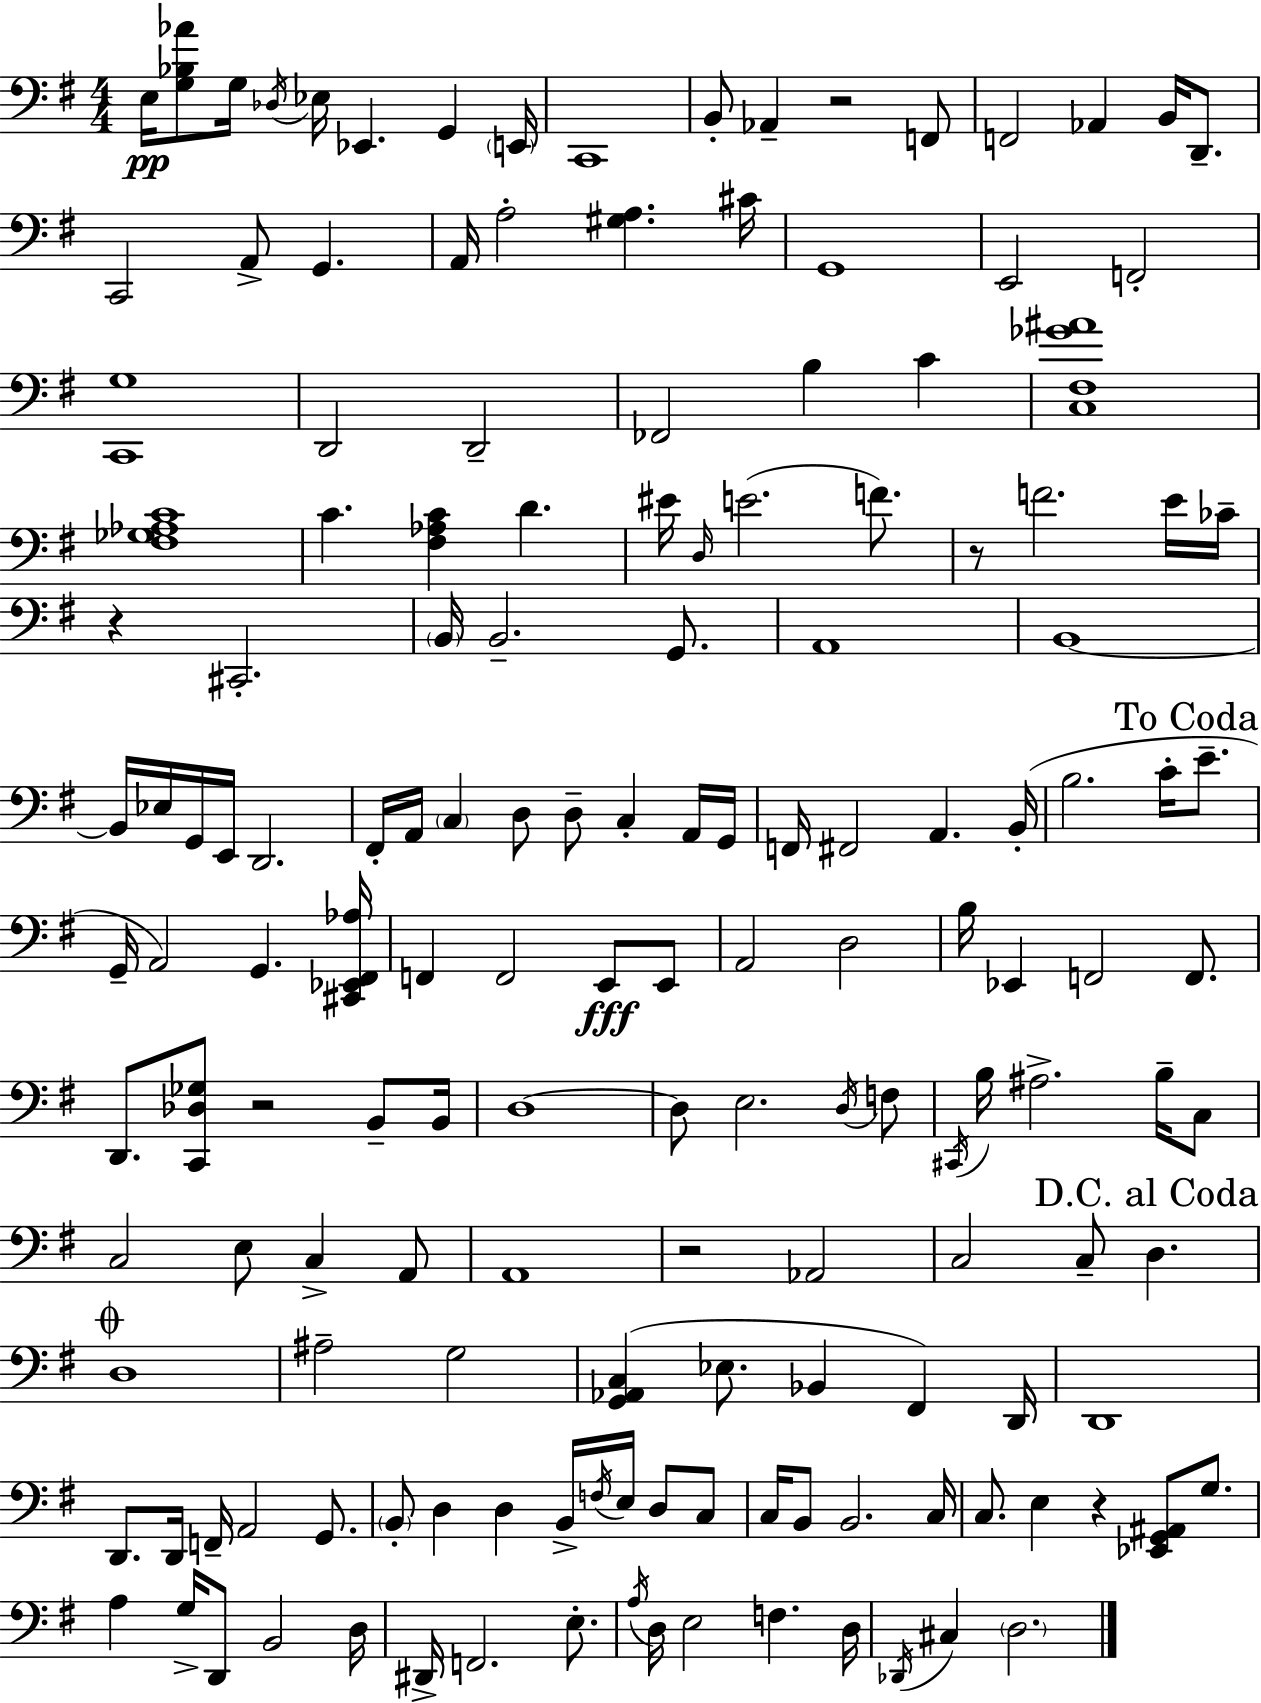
E3/s [G3,Bb3,Ab4]/e G3/s {Db3/s} Eb3/s Eb2/q. G2/q E2/s C2/w B2/e Ab2/q R/h F2/e F2/h Ab2/q B2/s D2/e. C2/h A2/e G2/q. A2/s A3/h [G#3,A3]/q. C#4/s G2/w E2/h F2/h [C2,G3]/w D2/h D2/h Fb2/h B3/q C4/q [C3,F#3,Gb4,A#4]/w [F#3,Gb3,Ab3,C4]/w C4/q. [F#3,Ab3,C4]/q D4/q. E#4/s {D3/s} E4/h. F4/e. R/e F4/h. E4/s Cb4/s R/q C#2/h. B2/s B2/h. G2/e. A2/w B2/w B2/s Eb3/s G2/s E2/s D2/h. F#2/s A2/s C3/q D3/e D3/e C3/q A2/s G2/s F2/s F#2/h A2/q. B2/s B3/h. C4/s E4/e. G2/s A2/h G2/q. [C#2,Eb2,F#2,Ab3]/s F2/q F2/h E2/e E2/e A2/h D3/h B3/s Eb2/q F2/h F2/e. D2/e. [C2,Db3,Gb3]/e R/h B2/e B2/s D3/w D3/e E3/h. {D3/s} F3/e {C#2/s} B3/s A#3/h. B3/s C3/e C3/h E3/e C3/q A2/e A2/w R/h Ab2/h C3/h C3/e D3/q. D3/w A#3/h G3/h [G2,Ab2,C3]/q Eb3/e. Bb2/q F#2/q D2/s D2/w D2/e. D2/s F2/s A2/h G2/e. B2/e D3/q D3/q B2/s {F3/s} E3/s D3/e C3/e C3/s B2/e B2/h. C3/s C3/e. E3/q R/q [Eb2,G2,A#2]/e G3/e. A3/q G3/s D2/e B2/h D3/s D#2/s F2/h. E3/e. {A3/s} D3/s E3/h F3/q. D3/s {Db2/s} C#3/q D3/h.